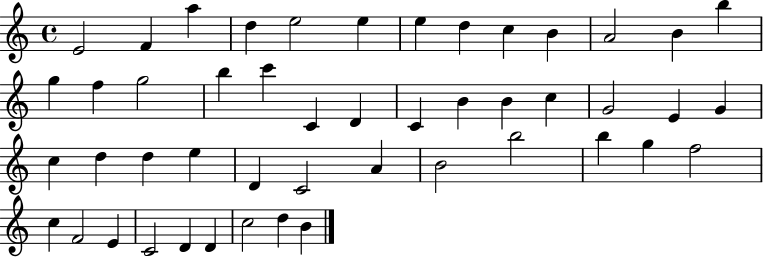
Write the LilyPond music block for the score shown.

{
  \clef treble
  \time 4/4
  \defaultTimeSignature
  \key c \major
  e'2 f'4 a''4 | d''4 e''2 e''4 | e''4 d''4 c''4 b'4 | a'2 b'4 b''4 | \break g''4 f''4 g''2 | b''4 c'''4 c'4 d'4 | c'4 b'4 b'4 c''4 | g'2 e'4 g'4 | \break c''4 d''4 d''4 e''4 | d'4 c'2 a'4 | b'2 b''2 | b''4 g''4 f''2 | \break c''4 f'2 e'4 | c'2 d'4 d'4 | c''2 d''4 b'4 | \bar "|."
}